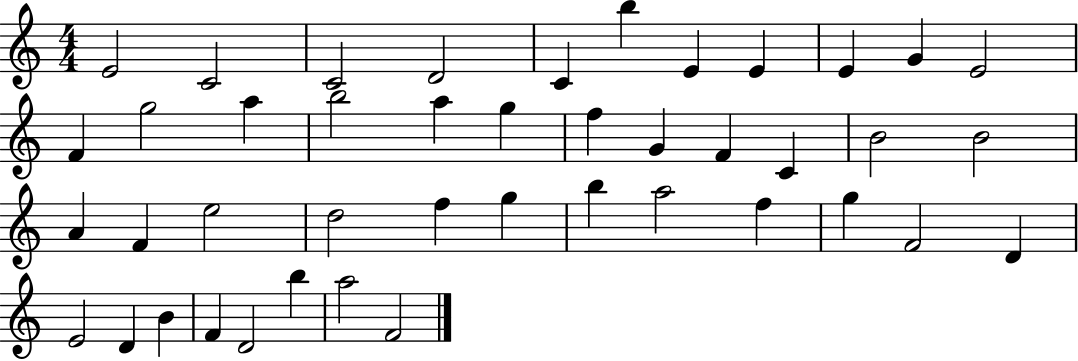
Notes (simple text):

E4/h C4/h C4/h D4/h C4/q B5/q E4/q E4/q E4/q G4/q E4/h F4/q G5/h A5/q B5/h A5/q G5/q F5/q G4/q F4/q C4/q B4/h B4/h A4/q F4/q E5/h D5/h F5/q G5/q B5/q A5/h F5/q G5/q F4/h D4/q E4/h D4/q B4/q F4/q D4/h B5/q A5/h F4/h